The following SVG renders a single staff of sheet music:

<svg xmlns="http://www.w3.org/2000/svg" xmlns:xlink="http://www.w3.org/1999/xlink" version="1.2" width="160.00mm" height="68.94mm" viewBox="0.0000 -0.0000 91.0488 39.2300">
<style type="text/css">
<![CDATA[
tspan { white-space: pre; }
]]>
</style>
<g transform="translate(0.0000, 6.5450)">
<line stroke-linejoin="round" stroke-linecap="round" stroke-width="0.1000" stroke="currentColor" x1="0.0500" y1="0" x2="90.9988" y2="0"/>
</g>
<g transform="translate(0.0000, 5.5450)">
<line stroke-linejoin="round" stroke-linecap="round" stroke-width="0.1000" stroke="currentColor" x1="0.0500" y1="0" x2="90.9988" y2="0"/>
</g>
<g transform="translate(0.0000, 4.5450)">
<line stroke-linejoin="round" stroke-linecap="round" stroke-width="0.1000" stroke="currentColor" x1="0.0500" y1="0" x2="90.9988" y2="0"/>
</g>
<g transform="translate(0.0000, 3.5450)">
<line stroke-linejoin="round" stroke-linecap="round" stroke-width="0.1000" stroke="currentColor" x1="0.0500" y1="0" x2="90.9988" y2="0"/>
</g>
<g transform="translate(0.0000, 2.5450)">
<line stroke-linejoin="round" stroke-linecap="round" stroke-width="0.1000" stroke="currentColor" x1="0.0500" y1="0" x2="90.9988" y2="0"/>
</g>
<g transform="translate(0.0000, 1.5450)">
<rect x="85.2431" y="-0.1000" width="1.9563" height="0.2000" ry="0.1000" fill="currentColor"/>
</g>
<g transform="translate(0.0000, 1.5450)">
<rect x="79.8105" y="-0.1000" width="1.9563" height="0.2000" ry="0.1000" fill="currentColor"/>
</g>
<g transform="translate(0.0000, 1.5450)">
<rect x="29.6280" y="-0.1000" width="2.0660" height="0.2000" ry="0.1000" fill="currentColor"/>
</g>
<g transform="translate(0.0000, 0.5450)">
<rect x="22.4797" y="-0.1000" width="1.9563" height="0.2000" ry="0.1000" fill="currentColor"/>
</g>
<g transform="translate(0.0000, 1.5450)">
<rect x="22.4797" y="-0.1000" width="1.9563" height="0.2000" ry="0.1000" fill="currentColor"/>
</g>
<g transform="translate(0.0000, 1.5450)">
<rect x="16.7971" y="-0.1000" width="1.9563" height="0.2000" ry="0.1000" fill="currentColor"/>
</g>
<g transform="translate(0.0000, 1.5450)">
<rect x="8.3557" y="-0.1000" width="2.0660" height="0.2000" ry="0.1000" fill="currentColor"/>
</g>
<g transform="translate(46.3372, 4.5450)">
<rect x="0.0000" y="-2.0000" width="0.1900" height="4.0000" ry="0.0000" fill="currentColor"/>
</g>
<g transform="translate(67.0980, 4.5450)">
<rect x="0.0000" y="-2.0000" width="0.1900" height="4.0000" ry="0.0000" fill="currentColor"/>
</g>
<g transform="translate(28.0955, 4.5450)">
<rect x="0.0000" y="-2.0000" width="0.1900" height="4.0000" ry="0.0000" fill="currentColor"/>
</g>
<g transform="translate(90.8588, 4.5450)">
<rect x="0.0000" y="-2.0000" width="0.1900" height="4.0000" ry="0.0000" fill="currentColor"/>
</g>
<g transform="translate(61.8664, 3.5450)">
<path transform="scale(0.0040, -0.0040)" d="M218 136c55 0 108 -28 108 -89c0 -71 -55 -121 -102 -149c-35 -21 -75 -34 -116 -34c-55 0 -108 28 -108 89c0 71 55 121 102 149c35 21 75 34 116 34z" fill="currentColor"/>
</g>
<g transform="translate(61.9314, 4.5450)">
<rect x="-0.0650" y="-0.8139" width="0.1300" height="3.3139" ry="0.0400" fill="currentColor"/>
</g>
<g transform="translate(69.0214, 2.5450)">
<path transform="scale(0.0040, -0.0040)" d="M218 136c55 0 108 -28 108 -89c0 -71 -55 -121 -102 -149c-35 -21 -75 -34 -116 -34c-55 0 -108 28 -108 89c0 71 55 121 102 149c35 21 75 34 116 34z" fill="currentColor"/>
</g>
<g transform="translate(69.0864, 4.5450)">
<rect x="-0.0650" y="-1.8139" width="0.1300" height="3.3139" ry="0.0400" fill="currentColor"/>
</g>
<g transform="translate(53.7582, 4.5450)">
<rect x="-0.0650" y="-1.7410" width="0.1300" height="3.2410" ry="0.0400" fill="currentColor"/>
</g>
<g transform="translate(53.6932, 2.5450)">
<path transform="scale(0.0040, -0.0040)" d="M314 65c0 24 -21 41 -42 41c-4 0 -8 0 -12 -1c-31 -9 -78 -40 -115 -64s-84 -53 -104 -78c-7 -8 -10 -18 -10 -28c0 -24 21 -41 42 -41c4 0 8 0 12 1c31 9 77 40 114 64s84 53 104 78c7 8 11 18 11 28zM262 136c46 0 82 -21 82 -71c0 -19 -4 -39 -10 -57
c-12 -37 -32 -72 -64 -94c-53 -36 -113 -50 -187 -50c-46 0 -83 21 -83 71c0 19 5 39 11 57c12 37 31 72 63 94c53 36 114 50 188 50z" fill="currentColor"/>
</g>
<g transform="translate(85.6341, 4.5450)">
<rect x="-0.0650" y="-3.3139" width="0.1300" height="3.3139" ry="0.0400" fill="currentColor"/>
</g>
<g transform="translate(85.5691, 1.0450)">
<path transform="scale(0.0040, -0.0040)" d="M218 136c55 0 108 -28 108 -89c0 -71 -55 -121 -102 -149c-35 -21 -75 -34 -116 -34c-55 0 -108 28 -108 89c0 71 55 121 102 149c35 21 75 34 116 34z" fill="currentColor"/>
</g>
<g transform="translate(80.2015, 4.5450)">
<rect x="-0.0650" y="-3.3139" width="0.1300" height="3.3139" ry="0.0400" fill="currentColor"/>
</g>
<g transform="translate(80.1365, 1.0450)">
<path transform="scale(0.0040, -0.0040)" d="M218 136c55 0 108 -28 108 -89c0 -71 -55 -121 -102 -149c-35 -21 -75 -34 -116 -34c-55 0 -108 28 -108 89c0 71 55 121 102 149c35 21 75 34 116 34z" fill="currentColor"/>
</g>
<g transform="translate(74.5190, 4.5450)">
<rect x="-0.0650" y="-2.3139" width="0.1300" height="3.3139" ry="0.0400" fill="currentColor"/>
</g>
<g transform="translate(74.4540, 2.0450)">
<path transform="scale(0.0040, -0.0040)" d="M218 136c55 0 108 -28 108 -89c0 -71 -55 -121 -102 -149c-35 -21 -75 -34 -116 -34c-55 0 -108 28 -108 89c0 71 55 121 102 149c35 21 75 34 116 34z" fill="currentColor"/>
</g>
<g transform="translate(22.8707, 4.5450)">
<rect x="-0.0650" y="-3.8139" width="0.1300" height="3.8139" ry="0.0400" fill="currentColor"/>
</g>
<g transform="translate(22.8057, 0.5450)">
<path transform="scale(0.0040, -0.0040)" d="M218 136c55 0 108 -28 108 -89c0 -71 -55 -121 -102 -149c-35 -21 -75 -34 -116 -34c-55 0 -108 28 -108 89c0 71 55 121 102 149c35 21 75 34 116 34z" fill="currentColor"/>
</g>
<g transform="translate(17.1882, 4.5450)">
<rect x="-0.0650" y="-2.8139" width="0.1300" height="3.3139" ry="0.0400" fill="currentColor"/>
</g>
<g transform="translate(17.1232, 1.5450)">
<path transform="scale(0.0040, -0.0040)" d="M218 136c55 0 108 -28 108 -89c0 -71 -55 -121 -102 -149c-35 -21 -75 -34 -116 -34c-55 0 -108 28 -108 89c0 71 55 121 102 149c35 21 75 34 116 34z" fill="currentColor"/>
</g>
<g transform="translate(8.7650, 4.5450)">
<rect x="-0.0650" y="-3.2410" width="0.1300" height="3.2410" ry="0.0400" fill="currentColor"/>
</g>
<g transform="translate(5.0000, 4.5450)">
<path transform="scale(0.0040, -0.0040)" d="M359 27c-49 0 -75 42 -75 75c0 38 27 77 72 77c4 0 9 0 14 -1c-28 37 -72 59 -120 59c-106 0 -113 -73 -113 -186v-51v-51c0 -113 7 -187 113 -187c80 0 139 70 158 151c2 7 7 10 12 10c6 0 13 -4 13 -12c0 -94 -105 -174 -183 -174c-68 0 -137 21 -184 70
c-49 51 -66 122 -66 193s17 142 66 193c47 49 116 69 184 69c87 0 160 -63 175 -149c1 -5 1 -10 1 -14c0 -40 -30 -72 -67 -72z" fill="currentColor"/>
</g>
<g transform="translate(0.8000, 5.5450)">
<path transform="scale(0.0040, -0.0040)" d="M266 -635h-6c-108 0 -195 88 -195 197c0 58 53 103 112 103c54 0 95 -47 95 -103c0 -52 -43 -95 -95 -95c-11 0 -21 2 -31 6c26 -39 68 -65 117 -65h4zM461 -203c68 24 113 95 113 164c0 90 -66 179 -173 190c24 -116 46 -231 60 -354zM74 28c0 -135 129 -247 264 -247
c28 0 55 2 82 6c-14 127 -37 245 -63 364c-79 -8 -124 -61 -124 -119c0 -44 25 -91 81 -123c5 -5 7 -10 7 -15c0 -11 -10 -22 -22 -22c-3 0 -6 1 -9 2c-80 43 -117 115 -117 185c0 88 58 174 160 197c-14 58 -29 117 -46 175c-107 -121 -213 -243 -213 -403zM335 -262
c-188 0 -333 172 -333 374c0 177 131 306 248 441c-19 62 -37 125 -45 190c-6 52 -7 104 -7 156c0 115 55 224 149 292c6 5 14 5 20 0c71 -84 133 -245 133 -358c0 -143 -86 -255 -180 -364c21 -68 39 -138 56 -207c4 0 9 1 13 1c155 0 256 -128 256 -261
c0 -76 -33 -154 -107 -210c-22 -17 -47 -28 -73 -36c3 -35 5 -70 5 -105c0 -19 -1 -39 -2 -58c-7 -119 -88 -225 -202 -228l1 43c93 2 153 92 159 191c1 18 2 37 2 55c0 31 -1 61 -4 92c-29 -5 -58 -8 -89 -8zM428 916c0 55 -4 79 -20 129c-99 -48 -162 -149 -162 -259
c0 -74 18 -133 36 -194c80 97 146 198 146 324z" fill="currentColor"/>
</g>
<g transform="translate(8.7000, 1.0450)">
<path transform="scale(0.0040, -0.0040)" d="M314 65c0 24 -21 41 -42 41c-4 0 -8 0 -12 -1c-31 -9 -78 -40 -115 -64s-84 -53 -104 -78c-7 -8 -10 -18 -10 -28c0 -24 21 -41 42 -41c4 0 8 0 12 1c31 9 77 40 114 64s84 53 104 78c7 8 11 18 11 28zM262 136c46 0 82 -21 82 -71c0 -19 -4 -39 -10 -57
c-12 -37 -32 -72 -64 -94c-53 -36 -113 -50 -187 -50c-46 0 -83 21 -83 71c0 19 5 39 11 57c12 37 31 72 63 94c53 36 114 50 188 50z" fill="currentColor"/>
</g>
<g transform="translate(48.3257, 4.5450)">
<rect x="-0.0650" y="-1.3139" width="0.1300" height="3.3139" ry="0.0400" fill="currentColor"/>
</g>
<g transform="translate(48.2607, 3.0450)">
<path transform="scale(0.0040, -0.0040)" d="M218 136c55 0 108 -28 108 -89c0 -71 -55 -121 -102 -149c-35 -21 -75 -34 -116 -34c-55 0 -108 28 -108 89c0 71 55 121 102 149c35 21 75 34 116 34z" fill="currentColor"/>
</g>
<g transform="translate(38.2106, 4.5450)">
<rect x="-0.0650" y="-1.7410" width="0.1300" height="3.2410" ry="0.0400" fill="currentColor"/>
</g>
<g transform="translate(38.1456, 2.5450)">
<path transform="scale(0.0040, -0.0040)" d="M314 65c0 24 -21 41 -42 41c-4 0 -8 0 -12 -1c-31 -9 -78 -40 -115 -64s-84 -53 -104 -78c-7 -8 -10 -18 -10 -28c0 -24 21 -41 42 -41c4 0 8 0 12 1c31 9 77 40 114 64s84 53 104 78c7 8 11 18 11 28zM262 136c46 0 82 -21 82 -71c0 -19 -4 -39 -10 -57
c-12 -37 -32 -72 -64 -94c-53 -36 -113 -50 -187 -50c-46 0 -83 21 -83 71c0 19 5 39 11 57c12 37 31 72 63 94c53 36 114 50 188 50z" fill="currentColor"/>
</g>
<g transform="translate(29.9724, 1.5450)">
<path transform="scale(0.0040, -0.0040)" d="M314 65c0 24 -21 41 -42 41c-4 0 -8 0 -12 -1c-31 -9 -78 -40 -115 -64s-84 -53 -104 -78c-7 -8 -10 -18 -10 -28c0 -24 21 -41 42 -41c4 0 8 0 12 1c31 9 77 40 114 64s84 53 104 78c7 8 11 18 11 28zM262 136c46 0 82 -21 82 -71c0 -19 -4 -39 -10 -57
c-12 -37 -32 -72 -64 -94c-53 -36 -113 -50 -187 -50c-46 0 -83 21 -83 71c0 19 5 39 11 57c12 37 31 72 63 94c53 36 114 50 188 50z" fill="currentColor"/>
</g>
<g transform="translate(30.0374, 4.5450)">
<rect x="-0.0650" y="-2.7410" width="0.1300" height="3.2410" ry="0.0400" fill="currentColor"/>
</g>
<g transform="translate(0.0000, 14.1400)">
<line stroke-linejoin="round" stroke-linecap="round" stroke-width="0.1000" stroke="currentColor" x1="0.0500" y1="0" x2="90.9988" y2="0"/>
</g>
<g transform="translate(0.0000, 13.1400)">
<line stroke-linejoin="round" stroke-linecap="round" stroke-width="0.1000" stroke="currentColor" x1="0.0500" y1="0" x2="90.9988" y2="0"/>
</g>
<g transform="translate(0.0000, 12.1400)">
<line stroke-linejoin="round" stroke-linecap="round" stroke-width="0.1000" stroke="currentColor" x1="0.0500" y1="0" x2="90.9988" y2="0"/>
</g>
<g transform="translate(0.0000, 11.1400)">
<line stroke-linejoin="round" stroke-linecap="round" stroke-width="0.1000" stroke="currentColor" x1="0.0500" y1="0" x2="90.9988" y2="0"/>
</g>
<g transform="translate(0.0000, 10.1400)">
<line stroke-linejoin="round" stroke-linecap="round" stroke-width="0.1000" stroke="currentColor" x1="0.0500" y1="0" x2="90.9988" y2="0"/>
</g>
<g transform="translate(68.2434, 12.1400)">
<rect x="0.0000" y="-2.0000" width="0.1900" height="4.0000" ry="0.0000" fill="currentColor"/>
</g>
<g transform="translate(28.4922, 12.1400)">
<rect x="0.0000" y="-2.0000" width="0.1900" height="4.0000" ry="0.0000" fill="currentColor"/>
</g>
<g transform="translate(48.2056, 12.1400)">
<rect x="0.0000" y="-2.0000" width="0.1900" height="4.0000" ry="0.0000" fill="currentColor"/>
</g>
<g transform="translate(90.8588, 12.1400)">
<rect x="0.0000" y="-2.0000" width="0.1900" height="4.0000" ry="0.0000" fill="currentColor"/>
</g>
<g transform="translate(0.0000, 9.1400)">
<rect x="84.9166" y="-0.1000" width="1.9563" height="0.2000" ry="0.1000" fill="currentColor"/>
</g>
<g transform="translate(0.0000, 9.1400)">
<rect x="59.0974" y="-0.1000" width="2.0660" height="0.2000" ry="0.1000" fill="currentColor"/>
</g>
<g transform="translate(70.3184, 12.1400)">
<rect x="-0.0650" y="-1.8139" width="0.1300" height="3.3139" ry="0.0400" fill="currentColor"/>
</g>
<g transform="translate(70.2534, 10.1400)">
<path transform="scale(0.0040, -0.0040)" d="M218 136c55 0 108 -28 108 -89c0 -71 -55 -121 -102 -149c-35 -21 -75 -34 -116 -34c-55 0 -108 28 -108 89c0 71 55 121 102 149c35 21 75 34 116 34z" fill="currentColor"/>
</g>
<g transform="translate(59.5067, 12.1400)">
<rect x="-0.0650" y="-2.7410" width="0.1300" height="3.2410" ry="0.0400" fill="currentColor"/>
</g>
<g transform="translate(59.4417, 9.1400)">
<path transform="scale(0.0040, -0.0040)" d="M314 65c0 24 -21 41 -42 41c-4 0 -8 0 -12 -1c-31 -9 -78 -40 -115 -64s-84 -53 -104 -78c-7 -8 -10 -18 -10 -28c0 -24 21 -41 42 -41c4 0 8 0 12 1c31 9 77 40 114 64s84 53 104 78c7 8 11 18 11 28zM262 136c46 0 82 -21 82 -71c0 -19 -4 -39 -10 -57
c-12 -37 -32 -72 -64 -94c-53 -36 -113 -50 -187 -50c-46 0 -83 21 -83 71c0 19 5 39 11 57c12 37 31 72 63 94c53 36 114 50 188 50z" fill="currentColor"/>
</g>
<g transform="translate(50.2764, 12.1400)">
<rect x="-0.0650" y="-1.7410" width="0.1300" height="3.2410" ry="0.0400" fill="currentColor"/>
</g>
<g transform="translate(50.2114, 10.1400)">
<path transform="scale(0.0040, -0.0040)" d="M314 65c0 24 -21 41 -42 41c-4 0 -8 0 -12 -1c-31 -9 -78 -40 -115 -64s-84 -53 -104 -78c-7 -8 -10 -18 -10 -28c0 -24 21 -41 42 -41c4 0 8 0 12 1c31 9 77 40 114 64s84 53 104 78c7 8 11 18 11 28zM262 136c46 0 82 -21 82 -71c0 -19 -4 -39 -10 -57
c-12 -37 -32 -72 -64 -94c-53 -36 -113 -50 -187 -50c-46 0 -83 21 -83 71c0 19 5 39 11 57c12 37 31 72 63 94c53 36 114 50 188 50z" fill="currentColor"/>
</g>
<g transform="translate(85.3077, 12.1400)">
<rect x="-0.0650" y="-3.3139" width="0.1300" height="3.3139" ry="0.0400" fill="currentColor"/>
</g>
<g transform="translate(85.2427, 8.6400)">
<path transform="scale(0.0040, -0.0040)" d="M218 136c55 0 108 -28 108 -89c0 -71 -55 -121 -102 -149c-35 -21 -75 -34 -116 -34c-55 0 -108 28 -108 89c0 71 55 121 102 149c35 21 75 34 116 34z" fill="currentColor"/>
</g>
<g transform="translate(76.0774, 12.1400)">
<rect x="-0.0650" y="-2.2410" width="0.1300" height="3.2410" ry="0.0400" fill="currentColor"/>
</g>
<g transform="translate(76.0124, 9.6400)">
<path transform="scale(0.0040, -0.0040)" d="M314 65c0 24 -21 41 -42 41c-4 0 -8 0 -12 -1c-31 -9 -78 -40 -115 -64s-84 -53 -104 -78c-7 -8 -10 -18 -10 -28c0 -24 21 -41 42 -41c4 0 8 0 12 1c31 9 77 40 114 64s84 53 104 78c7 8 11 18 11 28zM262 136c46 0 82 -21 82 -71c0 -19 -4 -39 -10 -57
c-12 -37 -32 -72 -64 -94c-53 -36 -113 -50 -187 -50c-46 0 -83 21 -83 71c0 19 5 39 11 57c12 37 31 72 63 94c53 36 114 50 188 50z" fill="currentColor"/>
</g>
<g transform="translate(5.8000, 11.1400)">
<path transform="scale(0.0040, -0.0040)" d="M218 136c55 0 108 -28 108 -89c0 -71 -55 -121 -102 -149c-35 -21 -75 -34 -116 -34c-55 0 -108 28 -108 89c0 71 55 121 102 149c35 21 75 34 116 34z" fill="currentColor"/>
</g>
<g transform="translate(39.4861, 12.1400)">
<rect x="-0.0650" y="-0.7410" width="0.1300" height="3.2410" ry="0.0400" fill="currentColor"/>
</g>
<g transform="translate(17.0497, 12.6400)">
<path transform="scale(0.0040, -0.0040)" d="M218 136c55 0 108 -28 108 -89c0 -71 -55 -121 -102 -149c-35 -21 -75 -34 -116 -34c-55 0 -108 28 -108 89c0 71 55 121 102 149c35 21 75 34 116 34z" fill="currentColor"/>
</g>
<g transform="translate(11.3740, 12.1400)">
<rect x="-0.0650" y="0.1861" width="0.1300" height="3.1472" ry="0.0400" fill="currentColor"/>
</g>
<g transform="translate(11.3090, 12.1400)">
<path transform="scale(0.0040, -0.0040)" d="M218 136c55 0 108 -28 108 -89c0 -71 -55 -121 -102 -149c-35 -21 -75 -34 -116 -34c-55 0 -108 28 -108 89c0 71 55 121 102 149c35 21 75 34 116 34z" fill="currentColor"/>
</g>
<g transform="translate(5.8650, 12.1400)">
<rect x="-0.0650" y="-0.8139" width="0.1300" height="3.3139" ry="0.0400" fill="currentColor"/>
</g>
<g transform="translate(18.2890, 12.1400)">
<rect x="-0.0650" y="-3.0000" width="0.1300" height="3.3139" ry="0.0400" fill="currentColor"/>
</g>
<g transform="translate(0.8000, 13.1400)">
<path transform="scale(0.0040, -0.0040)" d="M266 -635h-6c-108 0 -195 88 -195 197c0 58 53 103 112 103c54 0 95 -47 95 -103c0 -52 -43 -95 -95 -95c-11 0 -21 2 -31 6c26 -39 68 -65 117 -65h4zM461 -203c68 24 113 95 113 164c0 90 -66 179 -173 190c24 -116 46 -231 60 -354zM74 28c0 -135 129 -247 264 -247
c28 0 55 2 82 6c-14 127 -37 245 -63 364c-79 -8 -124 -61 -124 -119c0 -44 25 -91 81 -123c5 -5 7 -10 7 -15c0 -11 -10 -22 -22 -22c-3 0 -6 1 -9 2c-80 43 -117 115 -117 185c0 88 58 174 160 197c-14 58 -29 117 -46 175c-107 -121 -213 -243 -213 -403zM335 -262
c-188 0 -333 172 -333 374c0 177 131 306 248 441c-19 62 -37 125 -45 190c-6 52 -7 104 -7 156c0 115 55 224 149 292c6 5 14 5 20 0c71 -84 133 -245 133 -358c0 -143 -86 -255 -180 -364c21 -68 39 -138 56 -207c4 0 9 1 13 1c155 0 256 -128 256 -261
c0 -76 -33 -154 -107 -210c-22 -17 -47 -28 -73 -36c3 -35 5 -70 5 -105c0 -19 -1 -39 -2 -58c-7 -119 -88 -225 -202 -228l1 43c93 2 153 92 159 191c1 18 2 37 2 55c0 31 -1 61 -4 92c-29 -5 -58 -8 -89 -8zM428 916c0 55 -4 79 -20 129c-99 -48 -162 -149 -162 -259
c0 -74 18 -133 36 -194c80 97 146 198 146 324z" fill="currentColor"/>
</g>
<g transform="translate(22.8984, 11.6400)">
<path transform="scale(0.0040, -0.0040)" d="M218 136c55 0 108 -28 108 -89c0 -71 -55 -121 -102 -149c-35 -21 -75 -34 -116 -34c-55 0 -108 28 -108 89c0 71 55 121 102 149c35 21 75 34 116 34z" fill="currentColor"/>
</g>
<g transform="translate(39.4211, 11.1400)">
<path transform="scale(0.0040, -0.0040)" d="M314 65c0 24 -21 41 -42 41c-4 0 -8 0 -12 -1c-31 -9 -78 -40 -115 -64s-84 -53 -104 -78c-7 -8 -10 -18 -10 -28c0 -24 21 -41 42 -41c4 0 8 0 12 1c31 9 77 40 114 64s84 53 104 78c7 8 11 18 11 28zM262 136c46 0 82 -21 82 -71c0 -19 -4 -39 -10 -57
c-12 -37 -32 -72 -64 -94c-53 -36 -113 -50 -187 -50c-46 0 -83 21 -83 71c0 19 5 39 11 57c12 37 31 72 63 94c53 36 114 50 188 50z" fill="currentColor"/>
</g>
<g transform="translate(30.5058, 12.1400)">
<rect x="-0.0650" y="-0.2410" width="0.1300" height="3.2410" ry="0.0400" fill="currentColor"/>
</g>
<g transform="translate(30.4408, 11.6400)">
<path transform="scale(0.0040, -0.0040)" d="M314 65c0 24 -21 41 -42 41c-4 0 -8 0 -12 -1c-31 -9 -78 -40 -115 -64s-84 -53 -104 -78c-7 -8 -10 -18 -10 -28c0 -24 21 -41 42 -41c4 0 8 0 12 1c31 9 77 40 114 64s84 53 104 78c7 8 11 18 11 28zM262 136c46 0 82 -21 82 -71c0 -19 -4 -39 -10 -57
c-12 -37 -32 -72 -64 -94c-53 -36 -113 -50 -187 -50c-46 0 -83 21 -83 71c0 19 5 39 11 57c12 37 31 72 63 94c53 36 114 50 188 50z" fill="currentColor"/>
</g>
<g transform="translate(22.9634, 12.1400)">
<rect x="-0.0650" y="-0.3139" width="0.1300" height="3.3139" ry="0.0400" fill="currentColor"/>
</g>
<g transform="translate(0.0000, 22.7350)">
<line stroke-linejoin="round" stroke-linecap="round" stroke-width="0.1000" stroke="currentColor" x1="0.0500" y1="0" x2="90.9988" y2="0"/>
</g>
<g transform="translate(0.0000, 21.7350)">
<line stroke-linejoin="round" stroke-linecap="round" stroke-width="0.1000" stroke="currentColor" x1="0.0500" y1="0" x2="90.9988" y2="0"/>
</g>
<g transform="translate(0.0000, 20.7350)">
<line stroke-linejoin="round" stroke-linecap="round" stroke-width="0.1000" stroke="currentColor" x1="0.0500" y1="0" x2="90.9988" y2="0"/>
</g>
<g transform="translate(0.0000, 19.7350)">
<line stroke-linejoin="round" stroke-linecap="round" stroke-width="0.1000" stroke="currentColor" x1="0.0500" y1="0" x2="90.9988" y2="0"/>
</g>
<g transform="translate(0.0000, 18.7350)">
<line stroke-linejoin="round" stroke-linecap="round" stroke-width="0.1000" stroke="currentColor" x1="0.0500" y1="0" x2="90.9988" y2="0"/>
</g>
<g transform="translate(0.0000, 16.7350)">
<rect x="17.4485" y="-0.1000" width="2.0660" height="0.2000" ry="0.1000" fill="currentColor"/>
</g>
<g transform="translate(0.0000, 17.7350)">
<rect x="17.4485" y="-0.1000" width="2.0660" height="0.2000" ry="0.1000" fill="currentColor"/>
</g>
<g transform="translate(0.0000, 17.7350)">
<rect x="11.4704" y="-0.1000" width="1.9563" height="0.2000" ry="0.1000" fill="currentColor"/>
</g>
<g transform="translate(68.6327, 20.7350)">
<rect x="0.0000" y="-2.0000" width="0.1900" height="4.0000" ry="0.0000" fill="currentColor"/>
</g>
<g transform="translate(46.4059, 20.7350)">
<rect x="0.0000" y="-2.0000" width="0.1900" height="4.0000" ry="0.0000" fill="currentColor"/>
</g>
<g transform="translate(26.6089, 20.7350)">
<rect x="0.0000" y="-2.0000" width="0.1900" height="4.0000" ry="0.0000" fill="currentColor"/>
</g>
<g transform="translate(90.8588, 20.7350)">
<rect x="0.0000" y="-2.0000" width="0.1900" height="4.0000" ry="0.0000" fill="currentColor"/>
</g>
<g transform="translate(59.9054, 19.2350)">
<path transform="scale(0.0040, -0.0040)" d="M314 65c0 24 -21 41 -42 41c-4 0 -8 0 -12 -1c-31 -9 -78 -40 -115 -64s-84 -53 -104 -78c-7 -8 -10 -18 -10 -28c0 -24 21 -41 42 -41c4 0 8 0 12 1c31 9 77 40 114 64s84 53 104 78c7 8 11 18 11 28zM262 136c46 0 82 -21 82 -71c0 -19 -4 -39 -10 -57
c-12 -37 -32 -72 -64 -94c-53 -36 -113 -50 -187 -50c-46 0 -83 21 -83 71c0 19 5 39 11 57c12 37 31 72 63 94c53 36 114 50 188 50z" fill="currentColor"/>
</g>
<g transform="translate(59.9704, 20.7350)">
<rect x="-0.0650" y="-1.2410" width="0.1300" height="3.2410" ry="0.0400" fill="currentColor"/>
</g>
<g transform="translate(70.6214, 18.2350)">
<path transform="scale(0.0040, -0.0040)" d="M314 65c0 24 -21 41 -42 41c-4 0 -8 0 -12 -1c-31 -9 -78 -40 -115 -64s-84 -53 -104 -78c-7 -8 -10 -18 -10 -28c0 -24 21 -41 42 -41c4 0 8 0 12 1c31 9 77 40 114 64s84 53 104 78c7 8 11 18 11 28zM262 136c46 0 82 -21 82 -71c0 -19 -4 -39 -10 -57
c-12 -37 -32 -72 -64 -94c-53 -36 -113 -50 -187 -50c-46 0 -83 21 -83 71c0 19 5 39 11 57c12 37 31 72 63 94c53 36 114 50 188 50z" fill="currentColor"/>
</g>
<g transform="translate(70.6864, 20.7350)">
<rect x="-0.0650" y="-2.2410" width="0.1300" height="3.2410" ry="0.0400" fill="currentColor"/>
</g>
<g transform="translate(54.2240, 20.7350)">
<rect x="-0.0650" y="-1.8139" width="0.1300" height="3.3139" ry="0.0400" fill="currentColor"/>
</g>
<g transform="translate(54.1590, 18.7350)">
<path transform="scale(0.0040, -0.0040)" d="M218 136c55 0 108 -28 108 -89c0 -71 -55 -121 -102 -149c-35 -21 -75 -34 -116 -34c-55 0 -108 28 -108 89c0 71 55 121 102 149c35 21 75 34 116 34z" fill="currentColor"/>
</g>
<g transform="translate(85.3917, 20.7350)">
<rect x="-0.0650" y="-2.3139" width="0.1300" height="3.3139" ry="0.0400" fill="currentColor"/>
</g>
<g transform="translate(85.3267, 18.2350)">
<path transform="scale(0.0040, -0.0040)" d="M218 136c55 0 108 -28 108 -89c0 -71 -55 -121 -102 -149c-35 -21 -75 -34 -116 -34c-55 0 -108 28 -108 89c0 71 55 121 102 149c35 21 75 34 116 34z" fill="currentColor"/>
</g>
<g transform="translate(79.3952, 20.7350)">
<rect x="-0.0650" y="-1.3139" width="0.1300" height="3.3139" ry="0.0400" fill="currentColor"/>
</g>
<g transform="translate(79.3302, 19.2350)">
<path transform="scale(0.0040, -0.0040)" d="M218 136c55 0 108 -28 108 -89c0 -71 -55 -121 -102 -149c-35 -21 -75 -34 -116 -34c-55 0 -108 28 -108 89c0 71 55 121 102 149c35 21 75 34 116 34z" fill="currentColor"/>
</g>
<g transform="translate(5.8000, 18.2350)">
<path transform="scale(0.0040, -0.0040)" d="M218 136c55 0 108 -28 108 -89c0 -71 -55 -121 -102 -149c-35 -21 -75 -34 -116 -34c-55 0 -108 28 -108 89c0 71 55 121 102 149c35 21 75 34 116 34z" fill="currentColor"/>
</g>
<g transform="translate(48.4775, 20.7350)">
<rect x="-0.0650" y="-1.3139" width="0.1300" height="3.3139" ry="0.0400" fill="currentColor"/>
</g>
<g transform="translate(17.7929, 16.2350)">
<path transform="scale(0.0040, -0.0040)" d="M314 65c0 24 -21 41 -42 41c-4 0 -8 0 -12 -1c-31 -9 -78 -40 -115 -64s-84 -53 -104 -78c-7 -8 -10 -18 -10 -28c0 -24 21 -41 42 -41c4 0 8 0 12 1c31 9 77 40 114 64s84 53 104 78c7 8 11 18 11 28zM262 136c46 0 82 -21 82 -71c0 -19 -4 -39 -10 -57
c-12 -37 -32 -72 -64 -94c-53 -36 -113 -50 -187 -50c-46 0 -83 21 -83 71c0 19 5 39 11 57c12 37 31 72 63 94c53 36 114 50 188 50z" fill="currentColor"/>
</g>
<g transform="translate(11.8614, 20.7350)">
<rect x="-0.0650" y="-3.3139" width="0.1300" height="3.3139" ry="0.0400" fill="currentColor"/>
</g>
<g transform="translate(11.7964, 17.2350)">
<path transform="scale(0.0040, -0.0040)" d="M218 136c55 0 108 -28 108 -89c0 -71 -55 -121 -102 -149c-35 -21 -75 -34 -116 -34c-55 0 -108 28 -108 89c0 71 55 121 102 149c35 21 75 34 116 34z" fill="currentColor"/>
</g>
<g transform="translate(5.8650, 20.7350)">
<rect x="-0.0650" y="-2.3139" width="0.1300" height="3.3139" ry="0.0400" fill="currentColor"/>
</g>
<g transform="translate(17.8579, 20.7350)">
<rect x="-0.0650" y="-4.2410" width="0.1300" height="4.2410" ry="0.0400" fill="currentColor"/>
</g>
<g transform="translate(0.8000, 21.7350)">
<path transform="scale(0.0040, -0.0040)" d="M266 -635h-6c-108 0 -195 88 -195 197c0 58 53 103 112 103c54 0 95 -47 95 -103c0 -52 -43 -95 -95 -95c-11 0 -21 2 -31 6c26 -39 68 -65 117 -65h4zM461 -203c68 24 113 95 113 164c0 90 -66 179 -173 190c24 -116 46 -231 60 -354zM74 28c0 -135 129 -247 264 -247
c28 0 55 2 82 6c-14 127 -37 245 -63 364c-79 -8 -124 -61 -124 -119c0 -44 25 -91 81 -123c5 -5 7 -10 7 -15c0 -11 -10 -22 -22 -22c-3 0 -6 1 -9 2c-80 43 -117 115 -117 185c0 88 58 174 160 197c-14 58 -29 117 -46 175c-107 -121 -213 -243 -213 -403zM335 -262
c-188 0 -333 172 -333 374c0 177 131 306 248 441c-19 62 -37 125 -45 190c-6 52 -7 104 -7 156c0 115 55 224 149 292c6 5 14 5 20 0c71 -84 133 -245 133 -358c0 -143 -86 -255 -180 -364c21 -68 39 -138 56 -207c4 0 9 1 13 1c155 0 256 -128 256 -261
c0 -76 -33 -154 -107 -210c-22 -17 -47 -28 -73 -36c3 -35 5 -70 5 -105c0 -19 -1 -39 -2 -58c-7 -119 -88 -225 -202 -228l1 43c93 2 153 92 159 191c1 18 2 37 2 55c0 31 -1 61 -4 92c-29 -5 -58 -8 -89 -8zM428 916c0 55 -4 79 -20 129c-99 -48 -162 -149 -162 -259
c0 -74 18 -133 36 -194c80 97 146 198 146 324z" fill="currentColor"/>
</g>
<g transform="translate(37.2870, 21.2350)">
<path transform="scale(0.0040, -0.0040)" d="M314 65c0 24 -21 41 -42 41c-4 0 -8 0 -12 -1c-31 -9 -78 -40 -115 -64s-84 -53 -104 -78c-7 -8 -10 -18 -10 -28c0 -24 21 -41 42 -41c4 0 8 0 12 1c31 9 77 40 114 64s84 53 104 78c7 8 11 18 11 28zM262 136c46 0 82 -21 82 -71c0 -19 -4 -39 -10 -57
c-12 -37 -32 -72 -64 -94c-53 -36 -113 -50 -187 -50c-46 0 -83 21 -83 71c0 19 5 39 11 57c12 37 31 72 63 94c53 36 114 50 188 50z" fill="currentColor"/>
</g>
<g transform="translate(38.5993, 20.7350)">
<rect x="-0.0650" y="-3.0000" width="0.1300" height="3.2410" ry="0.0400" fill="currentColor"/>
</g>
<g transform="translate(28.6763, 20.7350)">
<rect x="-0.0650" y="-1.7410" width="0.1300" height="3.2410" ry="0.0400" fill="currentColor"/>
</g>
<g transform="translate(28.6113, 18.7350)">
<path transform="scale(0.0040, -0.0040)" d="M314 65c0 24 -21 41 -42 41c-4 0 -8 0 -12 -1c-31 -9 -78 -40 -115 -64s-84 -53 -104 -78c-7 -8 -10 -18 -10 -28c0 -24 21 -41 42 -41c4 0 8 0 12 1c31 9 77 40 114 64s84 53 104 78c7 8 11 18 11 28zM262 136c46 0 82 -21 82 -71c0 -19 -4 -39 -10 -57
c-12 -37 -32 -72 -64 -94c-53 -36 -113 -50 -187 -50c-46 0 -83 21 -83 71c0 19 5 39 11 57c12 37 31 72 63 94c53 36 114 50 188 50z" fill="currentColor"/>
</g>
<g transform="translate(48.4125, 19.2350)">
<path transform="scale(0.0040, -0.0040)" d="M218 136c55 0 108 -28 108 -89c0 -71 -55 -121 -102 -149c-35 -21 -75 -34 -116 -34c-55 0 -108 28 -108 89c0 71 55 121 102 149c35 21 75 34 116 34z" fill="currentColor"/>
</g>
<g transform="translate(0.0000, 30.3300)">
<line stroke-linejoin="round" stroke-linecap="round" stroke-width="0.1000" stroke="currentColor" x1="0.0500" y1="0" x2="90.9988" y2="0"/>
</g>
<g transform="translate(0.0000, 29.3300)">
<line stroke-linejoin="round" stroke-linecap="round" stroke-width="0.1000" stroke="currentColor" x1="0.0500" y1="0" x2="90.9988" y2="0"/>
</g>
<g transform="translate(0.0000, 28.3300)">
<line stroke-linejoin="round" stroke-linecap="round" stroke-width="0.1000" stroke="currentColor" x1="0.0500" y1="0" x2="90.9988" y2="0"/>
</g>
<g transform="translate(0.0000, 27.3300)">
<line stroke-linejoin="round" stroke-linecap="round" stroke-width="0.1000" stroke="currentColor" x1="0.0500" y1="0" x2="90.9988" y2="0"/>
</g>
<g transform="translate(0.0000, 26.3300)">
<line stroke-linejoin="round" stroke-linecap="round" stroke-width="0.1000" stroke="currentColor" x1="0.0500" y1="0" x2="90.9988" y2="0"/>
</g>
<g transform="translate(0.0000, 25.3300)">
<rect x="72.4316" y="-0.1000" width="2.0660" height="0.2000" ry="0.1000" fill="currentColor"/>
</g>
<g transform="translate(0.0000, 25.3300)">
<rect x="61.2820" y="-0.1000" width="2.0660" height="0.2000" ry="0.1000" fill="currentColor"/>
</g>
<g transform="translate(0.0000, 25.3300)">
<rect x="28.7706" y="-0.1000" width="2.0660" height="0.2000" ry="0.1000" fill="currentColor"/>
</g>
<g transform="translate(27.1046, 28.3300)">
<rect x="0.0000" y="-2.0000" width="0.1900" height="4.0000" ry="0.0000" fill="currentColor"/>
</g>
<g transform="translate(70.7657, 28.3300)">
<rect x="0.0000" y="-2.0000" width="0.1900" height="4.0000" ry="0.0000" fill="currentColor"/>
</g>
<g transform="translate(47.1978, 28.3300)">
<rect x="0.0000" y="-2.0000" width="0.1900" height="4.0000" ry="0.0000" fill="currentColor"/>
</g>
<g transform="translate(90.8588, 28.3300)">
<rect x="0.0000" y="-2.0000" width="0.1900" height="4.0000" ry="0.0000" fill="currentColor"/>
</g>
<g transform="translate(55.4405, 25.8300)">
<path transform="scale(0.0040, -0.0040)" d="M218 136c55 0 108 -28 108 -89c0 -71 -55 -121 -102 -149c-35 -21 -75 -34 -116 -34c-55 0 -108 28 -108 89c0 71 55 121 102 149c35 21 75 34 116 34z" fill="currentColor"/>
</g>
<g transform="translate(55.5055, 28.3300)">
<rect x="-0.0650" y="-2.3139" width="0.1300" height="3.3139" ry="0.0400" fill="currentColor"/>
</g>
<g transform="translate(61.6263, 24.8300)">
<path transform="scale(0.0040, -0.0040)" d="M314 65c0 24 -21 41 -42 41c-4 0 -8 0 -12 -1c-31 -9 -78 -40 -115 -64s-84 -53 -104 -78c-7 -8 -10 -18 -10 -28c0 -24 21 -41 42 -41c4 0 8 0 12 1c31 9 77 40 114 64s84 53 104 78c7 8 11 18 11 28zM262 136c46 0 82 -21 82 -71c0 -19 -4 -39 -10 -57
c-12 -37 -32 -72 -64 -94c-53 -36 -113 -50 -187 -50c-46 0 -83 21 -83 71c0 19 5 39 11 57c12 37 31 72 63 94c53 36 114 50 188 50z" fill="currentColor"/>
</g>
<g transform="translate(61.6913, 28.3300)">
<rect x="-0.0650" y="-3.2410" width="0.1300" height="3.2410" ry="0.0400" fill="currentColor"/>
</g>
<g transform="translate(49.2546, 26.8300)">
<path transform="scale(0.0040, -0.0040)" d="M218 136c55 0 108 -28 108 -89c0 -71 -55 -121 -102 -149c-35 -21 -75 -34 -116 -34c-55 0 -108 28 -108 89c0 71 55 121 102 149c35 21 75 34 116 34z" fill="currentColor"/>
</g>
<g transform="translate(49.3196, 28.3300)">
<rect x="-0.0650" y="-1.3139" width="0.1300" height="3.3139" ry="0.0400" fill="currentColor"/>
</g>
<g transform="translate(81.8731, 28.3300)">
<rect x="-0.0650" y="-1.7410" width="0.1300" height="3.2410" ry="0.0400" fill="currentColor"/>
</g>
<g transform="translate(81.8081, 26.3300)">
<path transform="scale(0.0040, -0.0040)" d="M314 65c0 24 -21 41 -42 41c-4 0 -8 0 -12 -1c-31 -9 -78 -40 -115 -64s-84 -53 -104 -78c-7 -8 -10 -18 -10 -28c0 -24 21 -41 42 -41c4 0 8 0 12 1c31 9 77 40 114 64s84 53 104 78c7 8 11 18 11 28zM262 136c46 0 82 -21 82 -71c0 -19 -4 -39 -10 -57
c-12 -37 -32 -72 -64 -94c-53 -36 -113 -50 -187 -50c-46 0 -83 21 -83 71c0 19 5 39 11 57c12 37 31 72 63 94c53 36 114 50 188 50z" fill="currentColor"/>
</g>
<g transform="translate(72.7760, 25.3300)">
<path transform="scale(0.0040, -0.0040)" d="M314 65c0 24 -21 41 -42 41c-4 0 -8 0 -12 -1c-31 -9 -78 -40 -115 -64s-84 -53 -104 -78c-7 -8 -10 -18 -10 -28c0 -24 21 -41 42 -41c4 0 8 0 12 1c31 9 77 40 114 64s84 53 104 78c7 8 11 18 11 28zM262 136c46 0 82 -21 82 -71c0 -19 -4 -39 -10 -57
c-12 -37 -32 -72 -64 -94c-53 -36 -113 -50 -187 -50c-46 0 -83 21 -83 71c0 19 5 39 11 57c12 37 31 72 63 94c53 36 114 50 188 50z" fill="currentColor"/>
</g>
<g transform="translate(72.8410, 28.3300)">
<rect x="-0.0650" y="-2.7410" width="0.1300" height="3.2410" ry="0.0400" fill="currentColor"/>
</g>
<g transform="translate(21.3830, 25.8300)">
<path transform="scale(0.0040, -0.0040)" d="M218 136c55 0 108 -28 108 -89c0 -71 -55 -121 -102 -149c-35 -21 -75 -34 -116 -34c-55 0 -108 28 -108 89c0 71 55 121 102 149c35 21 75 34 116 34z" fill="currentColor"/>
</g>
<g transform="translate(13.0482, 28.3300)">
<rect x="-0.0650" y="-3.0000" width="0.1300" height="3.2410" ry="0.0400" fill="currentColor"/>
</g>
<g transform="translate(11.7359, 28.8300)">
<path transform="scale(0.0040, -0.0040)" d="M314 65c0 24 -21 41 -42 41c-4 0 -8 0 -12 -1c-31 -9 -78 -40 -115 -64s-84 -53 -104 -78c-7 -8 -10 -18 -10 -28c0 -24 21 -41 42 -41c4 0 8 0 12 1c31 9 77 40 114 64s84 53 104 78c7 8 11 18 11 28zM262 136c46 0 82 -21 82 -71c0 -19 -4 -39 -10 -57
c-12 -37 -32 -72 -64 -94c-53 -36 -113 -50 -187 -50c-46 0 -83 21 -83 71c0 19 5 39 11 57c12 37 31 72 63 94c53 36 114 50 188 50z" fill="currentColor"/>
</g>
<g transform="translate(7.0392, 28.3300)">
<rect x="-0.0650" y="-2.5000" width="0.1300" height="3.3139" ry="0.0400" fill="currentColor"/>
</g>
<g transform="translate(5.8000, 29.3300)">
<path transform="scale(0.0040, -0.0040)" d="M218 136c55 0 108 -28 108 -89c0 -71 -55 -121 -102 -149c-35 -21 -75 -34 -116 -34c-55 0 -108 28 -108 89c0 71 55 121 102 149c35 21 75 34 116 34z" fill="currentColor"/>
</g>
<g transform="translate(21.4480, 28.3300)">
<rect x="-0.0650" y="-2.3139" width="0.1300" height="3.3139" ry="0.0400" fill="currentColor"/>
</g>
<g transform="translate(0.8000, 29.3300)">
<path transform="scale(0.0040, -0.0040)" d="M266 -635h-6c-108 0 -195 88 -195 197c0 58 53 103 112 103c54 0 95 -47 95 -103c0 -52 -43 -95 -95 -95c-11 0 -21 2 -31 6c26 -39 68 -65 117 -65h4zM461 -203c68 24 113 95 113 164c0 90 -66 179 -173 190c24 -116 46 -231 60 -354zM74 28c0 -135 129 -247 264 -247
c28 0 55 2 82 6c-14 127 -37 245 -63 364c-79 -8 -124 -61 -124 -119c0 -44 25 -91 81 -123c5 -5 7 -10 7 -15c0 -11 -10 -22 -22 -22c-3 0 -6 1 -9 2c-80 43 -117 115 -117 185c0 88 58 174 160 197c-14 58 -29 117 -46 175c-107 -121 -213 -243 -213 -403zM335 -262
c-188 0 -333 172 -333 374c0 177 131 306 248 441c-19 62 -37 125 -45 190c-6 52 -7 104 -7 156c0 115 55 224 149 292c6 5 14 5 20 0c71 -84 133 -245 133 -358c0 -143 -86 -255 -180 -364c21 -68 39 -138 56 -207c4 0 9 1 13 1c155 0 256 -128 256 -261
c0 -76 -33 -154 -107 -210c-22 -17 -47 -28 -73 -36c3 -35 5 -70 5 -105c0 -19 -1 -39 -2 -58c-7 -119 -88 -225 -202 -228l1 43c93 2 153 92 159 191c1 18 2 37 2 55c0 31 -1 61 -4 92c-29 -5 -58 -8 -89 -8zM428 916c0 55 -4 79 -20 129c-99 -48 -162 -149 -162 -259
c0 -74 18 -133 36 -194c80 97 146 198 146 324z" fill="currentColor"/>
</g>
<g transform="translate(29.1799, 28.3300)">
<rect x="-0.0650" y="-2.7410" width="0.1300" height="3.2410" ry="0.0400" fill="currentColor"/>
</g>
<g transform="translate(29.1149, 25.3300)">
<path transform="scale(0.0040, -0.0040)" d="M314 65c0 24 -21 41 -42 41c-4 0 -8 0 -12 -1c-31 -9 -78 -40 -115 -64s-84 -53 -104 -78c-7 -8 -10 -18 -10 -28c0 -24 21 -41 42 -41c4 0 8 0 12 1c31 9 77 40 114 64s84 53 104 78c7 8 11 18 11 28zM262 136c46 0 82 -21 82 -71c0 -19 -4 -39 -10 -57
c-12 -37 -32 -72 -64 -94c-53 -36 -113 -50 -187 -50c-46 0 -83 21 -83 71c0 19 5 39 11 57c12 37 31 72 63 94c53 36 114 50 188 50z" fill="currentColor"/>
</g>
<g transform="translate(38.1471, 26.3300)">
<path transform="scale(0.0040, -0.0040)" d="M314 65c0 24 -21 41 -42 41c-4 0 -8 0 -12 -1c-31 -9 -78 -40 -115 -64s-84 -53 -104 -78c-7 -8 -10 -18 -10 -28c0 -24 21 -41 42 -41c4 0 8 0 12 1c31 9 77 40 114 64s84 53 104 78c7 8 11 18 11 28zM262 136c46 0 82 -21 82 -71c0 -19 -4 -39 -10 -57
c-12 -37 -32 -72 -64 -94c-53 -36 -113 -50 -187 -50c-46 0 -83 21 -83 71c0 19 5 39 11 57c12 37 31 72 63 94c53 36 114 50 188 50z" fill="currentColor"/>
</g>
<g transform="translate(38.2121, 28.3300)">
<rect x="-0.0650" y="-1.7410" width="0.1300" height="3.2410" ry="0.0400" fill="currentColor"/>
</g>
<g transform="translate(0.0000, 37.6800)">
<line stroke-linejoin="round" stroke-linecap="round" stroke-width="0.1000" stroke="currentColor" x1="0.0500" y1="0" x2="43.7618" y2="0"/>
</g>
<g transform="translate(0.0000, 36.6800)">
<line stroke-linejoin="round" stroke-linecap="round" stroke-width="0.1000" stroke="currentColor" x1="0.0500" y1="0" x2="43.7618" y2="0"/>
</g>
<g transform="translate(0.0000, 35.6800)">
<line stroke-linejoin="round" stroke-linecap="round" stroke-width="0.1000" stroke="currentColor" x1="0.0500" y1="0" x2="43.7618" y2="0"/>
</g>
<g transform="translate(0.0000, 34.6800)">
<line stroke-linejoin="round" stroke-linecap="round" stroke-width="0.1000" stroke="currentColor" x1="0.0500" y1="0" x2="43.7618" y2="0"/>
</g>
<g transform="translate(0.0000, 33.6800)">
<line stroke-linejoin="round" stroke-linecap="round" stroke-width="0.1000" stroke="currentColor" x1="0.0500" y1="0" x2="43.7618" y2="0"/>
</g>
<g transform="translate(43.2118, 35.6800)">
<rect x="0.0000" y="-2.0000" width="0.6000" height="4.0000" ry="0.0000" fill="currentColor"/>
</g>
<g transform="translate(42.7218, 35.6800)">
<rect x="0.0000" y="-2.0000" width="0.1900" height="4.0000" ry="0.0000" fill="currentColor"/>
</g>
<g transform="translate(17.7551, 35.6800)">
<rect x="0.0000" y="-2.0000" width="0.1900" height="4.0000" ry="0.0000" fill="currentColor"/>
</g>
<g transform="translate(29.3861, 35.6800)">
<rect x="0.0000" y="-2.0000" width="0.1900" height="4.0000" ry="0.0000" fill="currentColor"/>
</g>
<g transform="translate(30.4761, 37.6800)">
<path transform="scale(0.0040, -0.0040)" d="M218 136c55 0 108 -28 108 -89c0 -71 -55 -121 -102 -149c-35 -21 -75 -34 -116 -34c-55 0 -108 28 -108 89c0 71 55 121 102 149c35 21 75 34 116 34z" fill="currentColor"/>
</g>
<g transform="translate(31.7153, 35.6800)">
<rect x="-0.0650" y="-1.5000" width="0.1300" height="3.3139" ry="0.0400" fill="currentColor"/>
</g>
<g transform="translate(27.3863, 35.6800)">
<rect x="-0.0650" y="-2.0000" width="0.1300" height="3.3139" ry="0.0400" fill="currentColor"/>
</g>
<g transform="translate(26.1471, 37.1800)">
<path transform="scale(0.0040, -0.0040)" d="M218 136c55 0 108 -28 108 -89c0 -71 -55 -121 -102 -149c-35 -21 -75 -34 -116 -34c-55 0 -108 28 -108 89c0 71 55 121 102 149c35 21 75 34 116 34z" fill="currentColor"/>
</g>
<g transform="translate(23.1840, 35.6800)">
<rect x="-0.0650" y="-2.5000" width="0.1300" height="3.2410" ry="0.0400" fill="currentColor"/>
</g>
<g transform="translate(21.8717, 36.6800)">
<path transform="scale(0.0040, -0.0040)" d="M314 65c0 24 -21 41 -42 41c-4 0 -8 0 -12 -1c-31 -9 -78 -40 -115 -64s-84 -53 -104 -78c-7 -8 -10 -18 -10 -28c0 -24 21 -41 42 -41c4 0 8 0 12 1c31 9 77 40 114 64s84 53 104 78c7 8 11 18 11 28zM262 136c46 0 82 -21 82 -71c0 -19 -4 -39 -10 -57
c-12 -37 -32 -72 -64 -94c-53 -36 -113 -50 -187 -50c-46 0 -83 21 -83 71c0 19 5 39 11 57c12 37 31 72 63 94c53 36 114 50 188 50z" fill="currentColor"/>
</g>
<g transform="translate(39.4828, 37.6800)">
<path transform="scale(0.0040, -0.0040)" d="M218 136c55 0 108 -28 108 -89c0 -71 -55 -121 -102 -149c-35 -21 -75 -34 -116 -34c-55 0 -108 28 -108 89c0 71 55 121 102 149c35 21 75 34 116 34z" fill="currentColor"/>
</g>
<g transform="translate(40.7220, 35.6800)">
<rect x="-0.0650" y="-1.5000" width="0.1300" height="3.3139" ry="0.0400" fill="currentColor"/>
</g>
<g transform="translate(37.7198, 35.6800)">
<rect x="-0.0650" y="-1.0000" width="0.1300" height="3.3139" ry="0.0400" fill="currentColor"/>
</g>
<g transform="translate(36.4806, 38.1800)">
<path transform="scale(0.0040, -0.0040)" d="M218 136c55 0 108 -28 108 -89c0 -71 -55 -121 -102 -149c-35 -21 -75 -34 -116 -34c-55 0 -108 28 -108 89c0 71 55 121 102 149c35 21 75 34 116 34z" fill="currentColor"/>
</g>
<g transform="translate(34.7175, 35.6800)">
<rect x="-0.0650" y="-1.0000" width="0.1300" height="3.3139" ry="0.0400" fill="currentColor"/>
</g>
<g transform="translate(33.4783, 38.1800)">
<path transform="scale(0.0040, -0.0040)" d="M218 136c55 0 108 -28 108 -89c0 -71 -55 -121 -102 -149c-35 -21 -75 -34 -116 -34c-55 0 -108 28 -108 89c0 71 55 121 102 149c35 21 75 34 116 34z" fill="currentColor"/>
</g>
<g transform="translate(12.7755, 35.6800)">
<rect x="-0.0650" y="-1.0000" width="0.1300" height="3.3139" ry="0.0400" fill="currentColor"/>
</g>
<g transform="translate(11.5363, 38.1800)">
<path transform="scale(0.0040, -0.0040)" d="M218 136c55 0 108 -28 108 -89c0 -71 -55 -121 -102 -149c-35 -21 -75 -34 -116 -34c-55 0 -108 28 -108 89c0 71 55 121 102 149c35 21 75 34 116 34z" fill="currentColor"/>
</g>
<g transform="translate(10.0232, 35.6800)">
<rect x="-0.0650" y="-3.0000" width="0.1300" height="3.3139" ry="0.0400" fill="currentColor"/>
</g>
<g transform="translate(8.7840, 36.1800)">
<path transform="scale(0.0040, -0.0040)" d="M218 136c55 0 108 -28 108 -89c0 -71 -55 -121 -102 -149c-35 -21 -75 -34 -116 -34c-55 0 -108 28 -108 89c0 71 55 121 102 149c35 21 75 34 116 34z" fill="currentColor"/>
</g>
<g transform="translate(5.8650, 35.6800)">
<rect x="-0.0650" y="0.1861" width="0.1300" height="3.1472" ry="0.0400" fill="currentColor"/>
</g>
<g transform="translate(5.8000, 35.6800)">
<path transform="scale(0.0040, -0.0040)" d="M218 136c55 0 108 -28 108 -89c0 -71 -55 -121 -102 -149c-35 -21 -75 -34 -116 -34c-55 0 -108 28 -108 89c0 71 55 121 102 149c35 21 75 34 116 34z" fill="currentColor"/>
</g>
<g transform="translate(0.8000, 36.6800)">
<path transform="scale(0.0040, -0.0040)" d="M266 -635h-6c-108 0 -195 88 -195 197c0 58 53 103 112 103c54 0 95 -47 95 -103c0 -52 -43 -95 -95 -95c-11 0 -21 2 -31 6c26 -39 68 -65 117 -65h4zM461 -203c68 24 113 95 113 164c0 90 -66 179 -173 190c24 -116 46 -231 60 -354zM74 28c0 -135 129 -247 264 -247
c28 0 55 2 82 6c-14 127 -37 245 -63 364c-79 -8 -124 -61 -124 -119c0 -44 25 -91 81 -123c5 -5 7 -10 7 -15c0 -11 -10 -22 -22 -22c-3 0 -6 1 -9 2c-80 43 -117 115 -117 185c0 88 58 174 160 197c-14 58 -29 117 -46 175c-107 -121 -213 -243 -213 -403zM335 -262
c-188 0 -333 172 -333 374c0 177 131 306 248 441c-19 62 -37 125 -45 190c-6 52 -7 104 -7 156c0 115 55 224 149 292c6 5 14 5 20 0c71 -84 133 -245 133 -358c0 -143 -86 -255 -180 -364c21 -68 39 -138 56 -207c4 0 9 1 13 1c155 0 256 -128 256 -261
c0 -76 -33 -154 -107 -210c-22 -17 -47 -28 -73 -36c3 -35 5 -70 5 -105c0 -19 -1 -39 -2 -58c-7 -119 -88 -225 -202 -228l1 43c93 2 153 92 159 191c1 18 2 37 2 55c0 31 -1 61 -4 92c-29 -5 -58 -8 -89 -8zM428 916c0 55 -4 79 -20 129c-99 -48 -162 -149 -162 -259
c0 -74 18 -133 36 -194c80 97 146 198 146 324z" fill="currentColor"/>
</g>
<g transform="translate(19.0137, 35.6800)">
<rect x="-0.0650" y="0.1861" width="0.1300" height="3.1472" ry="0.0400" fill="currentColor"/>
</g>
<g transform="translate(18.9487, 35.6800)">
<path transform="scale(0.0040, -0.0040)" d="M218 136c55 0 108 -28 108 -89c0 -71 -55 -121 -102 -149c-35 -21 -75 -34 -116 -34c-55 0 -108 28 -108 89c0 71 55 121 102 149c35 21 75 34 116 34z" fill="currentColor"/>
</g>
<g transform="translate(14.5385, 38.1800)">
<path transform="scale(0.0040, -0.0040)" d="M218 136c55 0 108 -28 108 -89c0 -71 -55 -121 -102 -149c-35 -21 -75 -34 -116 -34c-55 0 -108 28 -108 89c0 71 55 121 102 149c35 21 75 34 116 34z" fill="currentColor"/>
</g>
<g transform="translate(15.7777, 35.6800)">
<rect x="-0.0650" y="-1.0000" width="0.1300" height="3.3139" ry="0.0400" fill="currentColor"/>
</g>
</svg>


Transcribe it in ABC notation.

X:1
T:
M:C
L:1/8
K:C
b4 a2 c'2 | a4 f4 | e2 f4 d2 | f2 g2 b2 b2 |
d2 B2 A2 c2 | c4 d4 | f4 a4 | f2 g4 b2 |
g2 b2 d'4 | f4 A4 | e2 f2 e4 | g4 e2 g2 |
G2 A4 g2 | a4 f4 | e2 g2 b4 | a4 f4 |
B2 A2 D2 D2 | B2 G4 F2 | E2 D2 D2 E2 |]